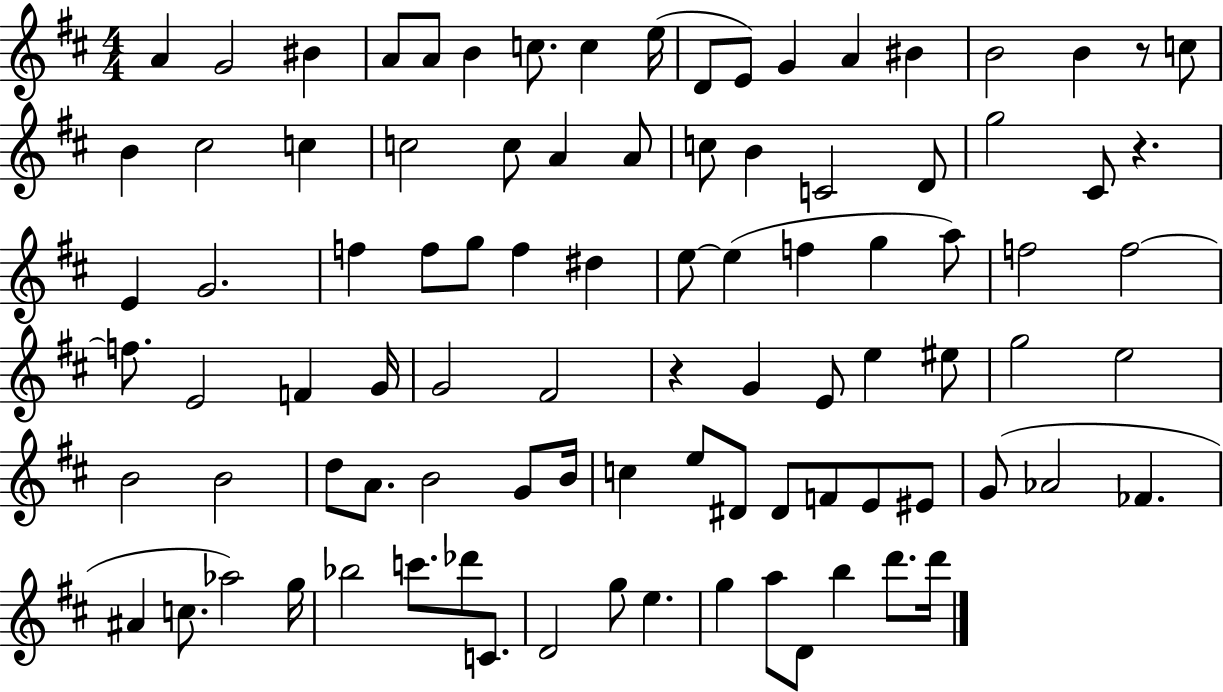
{
  \clef treble
  \numericTimeSignature
  \time 4/4
  \key d \major
  a'4 g'2 bis'4 | a'8 a'8 b'4 c''8. c''4 e''16( | d'8 e'8) g'4 a'4 bis'4 | b'2 b'4 r8 c''8 | \break b'4 cis''2 c''4 | c''2 c''8 a'4 a'8 | c''8 b'4 c'2 d'8 | g''2 cis'8 r4. | \break e'4 g'2. | f''4 f''8 g''8 f''4 dis''4 | e''8~ e''4( f''4 g''4 a''8) | f''2 f''2~ | \break f''8. e'2 f'4 g'16 | g'2 fis'2 | r4 g'4 e'8 e''4 eis''8 | g''2 e''2 | \break b'2 b'2 | d''8 a'8. b'2 g'8 b'16 | c''4 e''8 dis'8 dis'8 f'8 e'8 eis'8 | g'8( aes'2 fes'4. | \break ais'4 c''8. aes''2) g''16 | bes''2 c'''8. des'''8 c'8. | d'2 g''8 e''4. | g''4 a''8 d'8 b''4 d'''8. d'''16 | \break \bar "|."
}